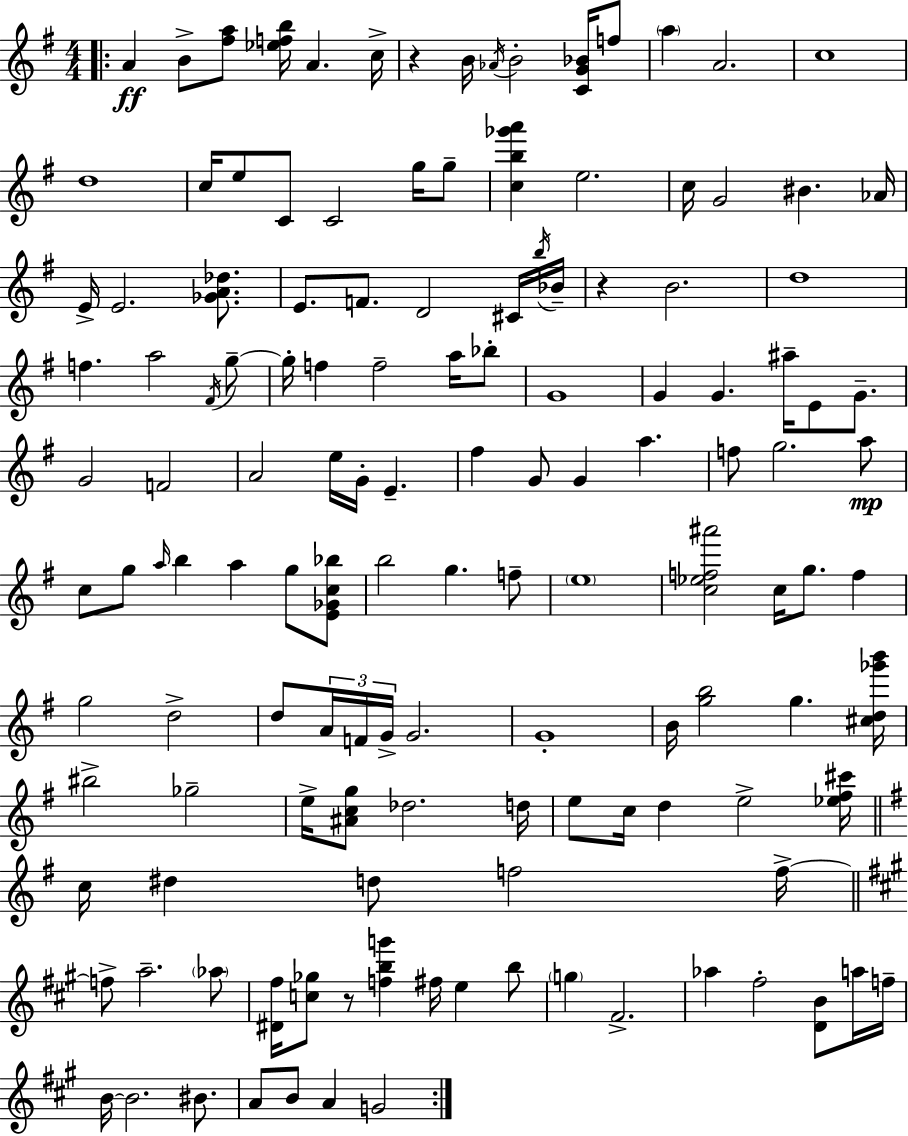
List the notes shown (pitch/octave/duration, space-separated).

A4/q B4/e [F#5,A5]/e [Eb5,F5,B5]/s A4/q. C5/s R/q B4/s {Ab4/s} B4/h [C4,G4,Bb4]/s F5/e A5/q A4/h. C5/w D5/w C5/s E5/e C4/e C4/h G5/s G5/e [C5,B5,Gb6,A6]/q E5/h. C5/s G4/h B#4/q. Ab4/s E4/s E4/h. [Gb4,A4,Db5]/e. E4/e. F4/e. D4/h C#4/s {B5/s} Bb4/s R/q B4/h. D5/w F5/q. A5/h {F#4/s} G5/e G5/s F5/q F5/h A5/s Bb5/e G4/w G4/q G4/q. A#5/s E4/e G4/e. G4/h F4/h A4/h E5/s G4/s E4/q. F#5/q G4/e G4/q A5/q. F5/e G5/h. A5/e C5/e G5/e {A5/s} B5/q A5/q G5/e [E4,Gb4,C5,Bb5]/e B5/h G5/q. F5/e E5/w [C5,Eb5,F5,A#6]/h C5/s G5/e. F5/q G5/h D5/h D5/e 3(A4/s F4/s G4/s) G4/h. G4/w B4/s [G5,B5]/h G5/q. [C#5,D5,Gb6,B6]/s B#5/h Gb5/h E5/s [A#4,C5,G5]/e Db5/h. D5/s E5/e C5/s D5/q E5/h [Eb5,F#5,C#6]/s C5/s D#5/q D5/e F5/h F5/s F5/e A5/h. Ab5/e [D#4,F#5]/s [C5,Gb5]/e R/e [F5,B5,G6]/q F#5/s E5/q B5/e G5/q F#4/h. Ab5/q F#5/h [D4,B4]/e A5/s F5/s B4/s B4/h. B#4/e. A4/e B4/e A4/q G4/h